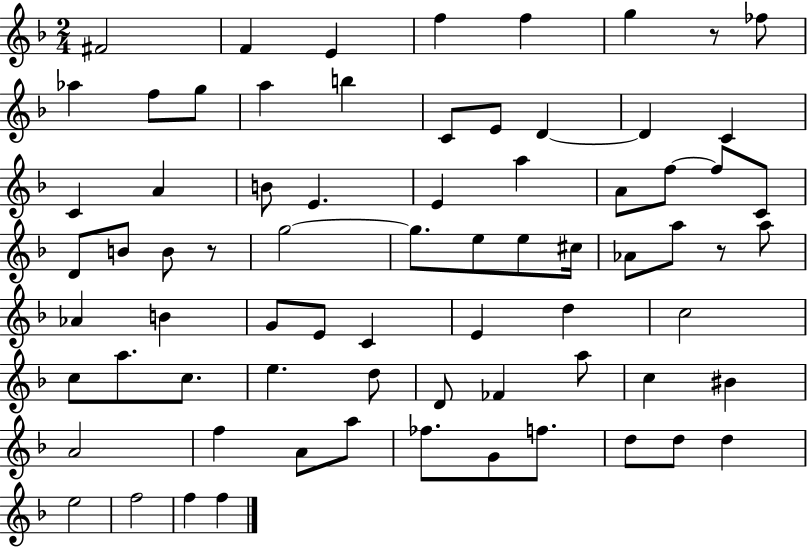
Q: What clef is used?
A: treble